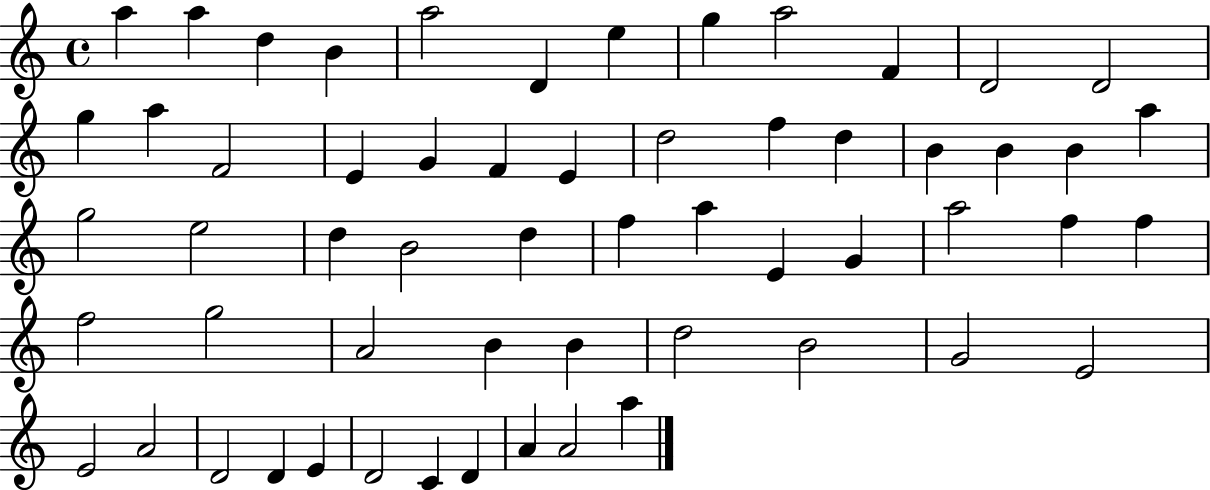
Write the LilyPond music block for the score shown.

{
  \clef treble
  \time 4/4
  \defaultTimeSignature
  \key c \major
  a''4 a''4 d''4 b'4 | a''2 d'4 e''4 | g''4 a''2 f'4 | d'2 d'2 | \break g''4 a''4 f'2 | e'4 g'4 f'4 e'4 | d''2 f''4 d''4 | b'4 b'4 b'4 a''4 | \break g''2 e''2 | d''4 b'2 d''4 | f''4 a''4 e'4 g'4 | a''2 f''4 f''4 | \break f''2 g''2 | a'2 b'4 b'4 | d''2 b'2 | g'2 e'2 | \break e'2 a'2 | d'2 d'4 e'4 | d'2 c'4 d'4 | a'4 a'2 a''4 | \break \bar "|."
}